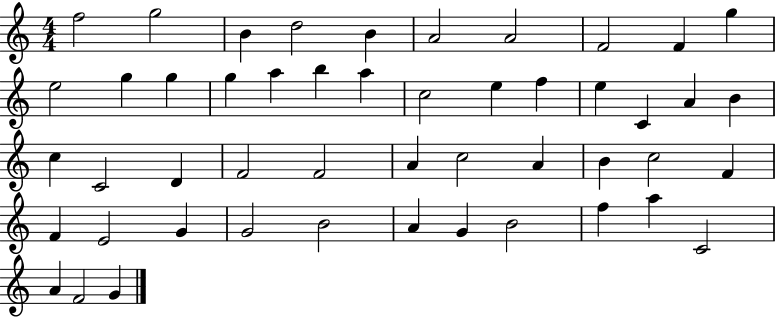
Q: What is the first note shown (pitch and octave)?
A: F5